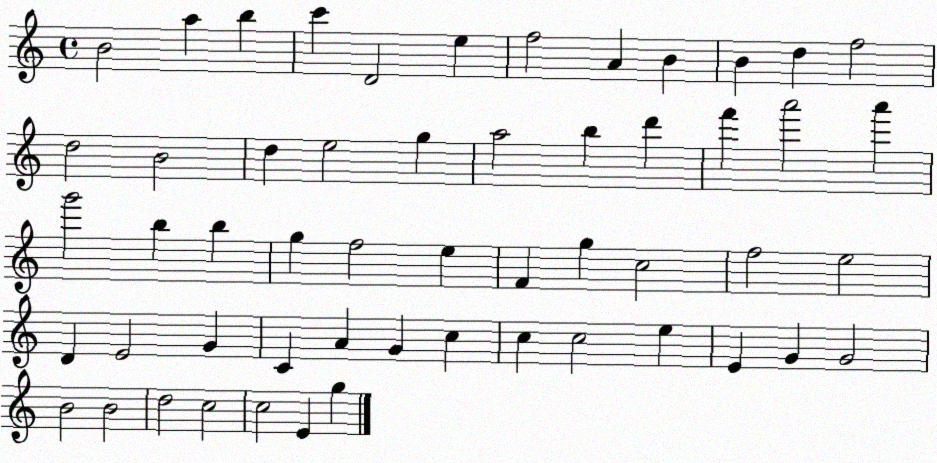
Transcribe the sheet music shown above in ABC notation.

X:1
T:
M:C
L:1/8
K:C
B4 a2 b2 | c'2 D4 e2 | f4 A2 B2 | B2 d2 f4 |
d4 B4 | d2 e4 g2 | a4 b2 d'2 | f'2 a'4 a'2 |
g'4 b2 b2 | g2 f4 e2 | F2 g2 c4 | f4 e4 |
D2 E4 G2 | C2 A2 G2 c2 | c2 c4 e2 | E2 G2 G4 |
B4 B4 | d4 c4 | c4 E2 g2 |]